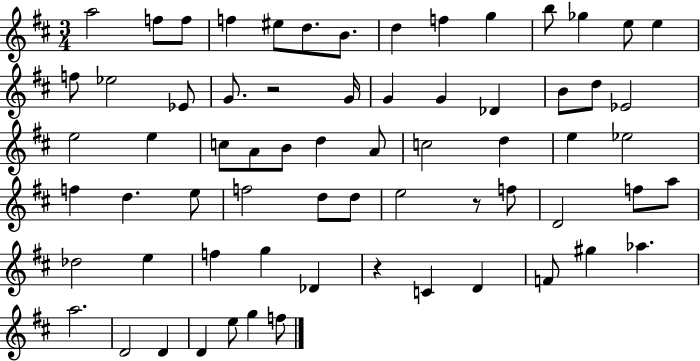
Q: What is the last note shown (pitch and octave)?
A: F5